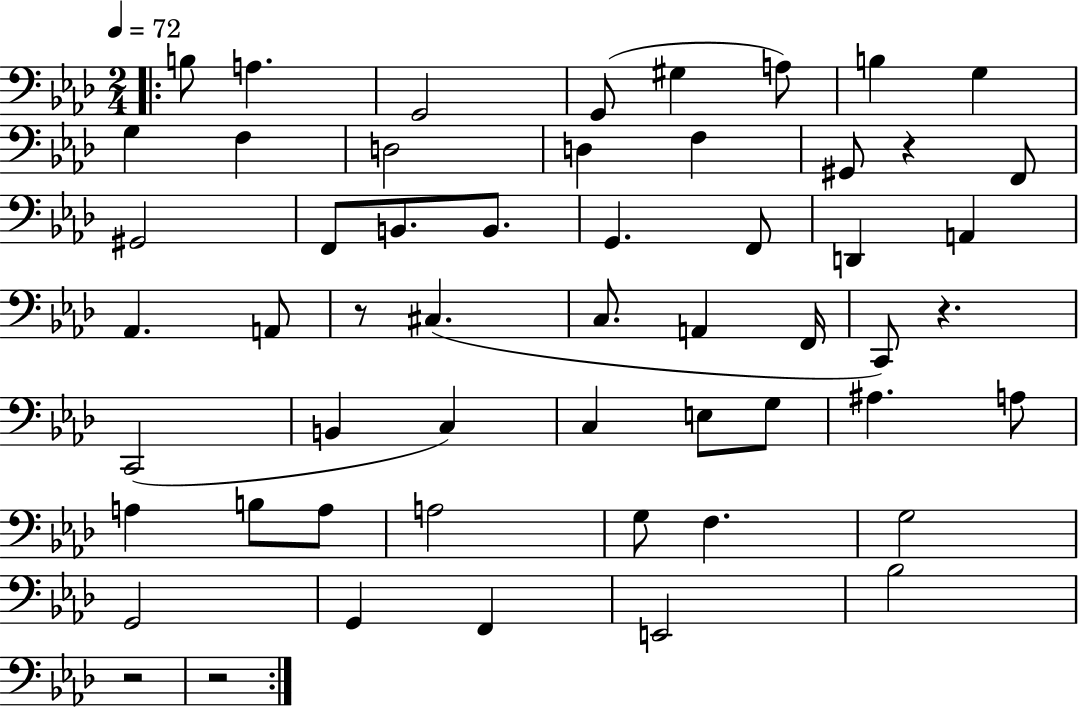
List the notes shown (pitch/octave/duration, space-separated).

B3/e A3/q. G2/h G2/e G#3/q A3/e B3/q G3/q G3/q F3/q D3/h D3/q F3/q G#2/e R/q F2/e G#2/h F2/e B2/e. B2/e. G2/q. F2/e D2/q A2/q Ab2/q. A2/e R/e C#3/q. C3/e. A2/q F2/s C2/e R/q. C2/h B2/q C3/q C3/q E3/e G3/e A#3/q. A3/e A3/q B3/e A3/e A3/h G3/e F3/q. G3/h G2/h G2/q F2/q E2/h Bb3/h R/h R/h